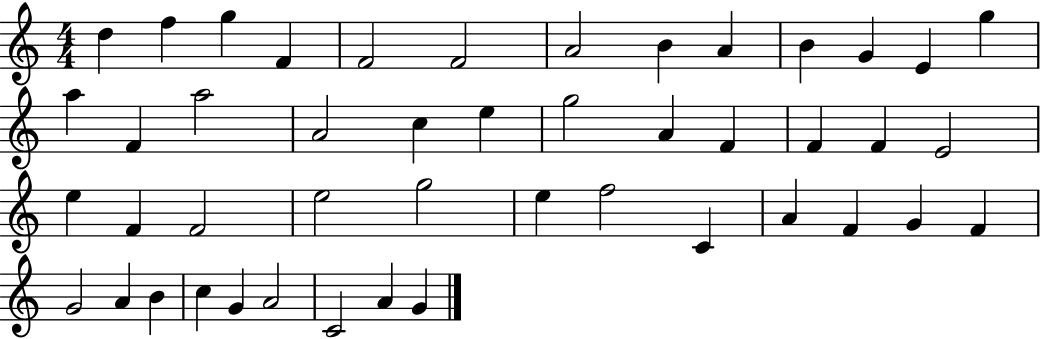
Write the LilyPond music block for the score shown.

{
  \clef treble
  \numericTimeSignature
  \time 4/4
  \key c \major
  d''4 f''4 g''4 f'4 | f'2 f'2 | a'2 b'4 a'4 | b'4 g'4 e'4 g''4 | \break a''4 f'4 a''2 | a'2 c''4 e''4 | g''2 a'4 f'4 | f'4 f'4 e'2 | \break e''4 f'4 f'2 | e''2 g''2 | e''4 f''2 c'4 | a'4 f'4 g'4 f'4 | \break g'2 a'4 b'4 | c''4 g'4 a'2 | c'2 a'4 g'4 | \bar "|."
}